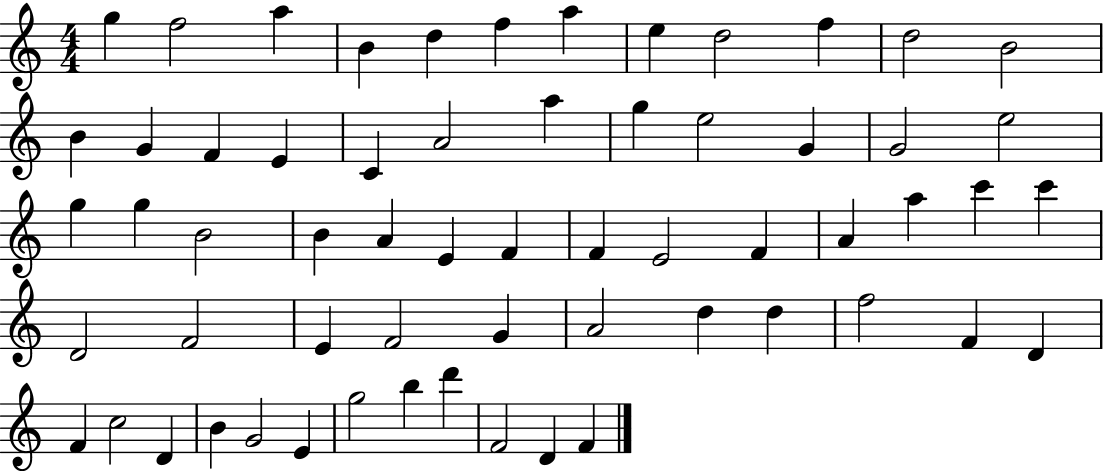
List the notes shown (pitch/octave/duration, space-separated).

G5/q F5/h A5/q B4/q D5/q F5/q A5/q E5/q D5/h F5/q D5/h B4/h B4/q G4/q F4/q E4/q C4/q A4/h A5/q G5/q E5/h G4/q G4/h E5/h G5/q G5/q B4/h B4/q A4/q E4/q F4/q F4/q E4/h F4/q A4/q A5/q C6/q C6/q D4/h F4/h E4/q F4/h G4/q A4/h D5/q D5/q F5/h F4/q D4/q F4/q C5/h D4/q B4/q G4/h E4/q G5/h B5/q D6/q F4/h D4/q F4/q